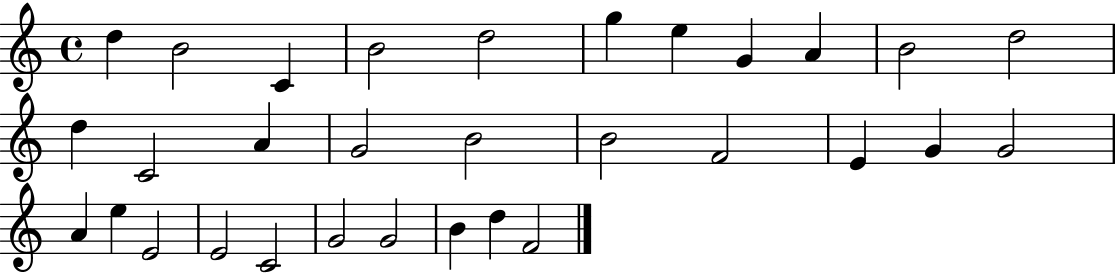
{
  \clef treble
  \time 4/4
  \defaultTimeSignature
  \key c \major
  d''4 b'2 c'4 | b'2 d''2 | g''4 e''4 g'4 a'4 | b'2 d''2 | \break d''4 c'2 a'4 | g'2 b'2 | b'2 f'2 | e'4 g'4 g'2 | \break a'4 e''4 e'2 | e'2 c'2 | g'2 g'2 | b'4 d''4 f'2 | \break \bar "|."
}